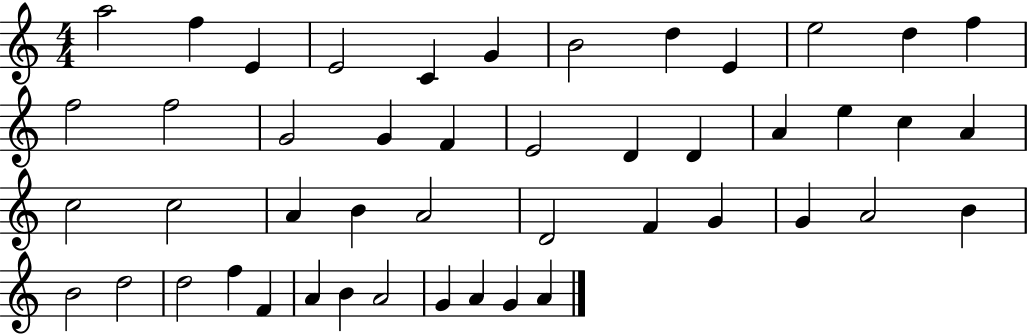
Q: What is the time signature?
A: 4/4